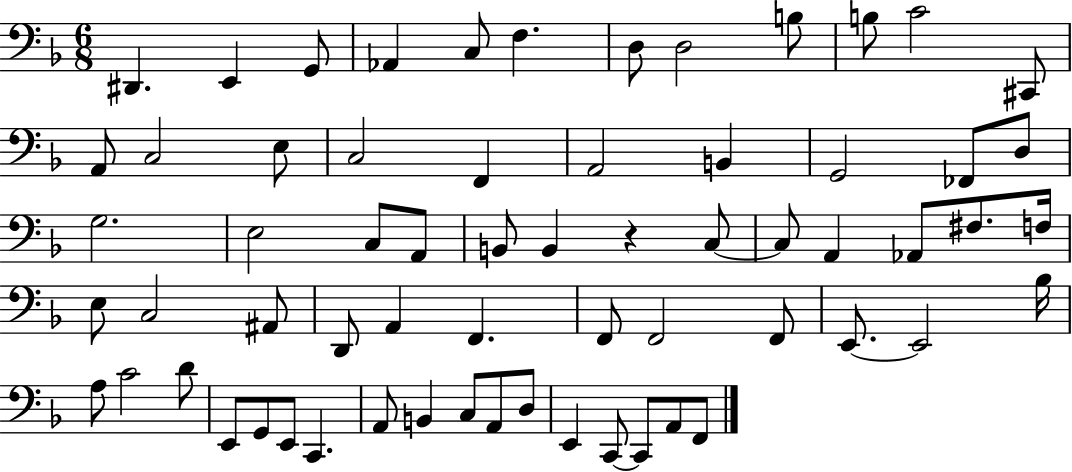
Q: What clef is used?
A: bass